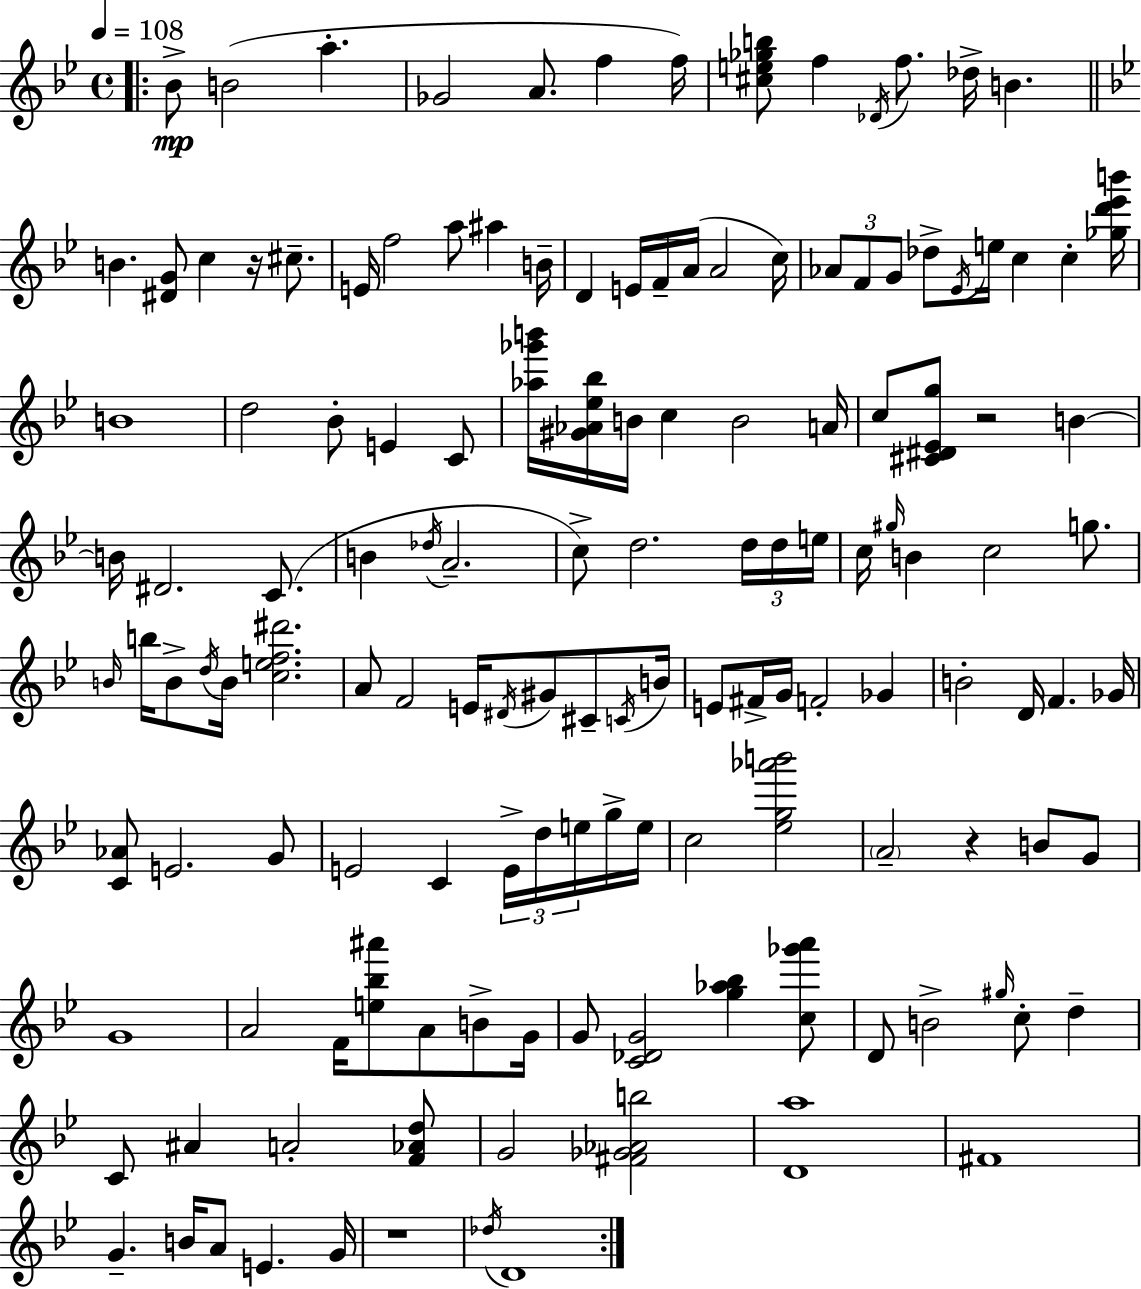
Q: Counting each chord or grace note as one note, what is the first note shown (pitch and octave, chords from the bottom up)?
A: Bb4